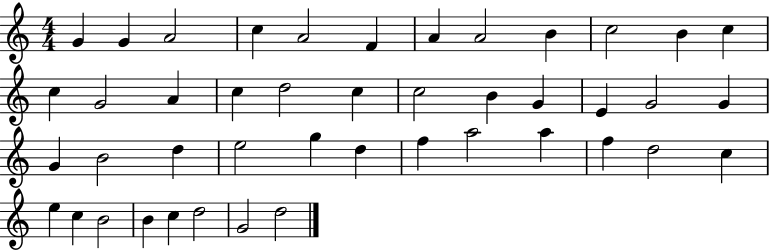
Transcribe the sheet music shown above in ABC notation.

X:1
T:
M:4/4
L:1/8
K:C
G2 G2 A4 | c2 A4 F2 | A2 A4 B2 | c4 B2 c2 |
c2 G4 A2 | c2 d4 c2 | c4 B2 G2 | E2 G4 G2 |
G2 B4 d2 | e4 g2 d2 | f2 a4 a2 | f2 d4 c2 |
e2 c2 B4 | B2 c2 d4 | G4 d4 |]